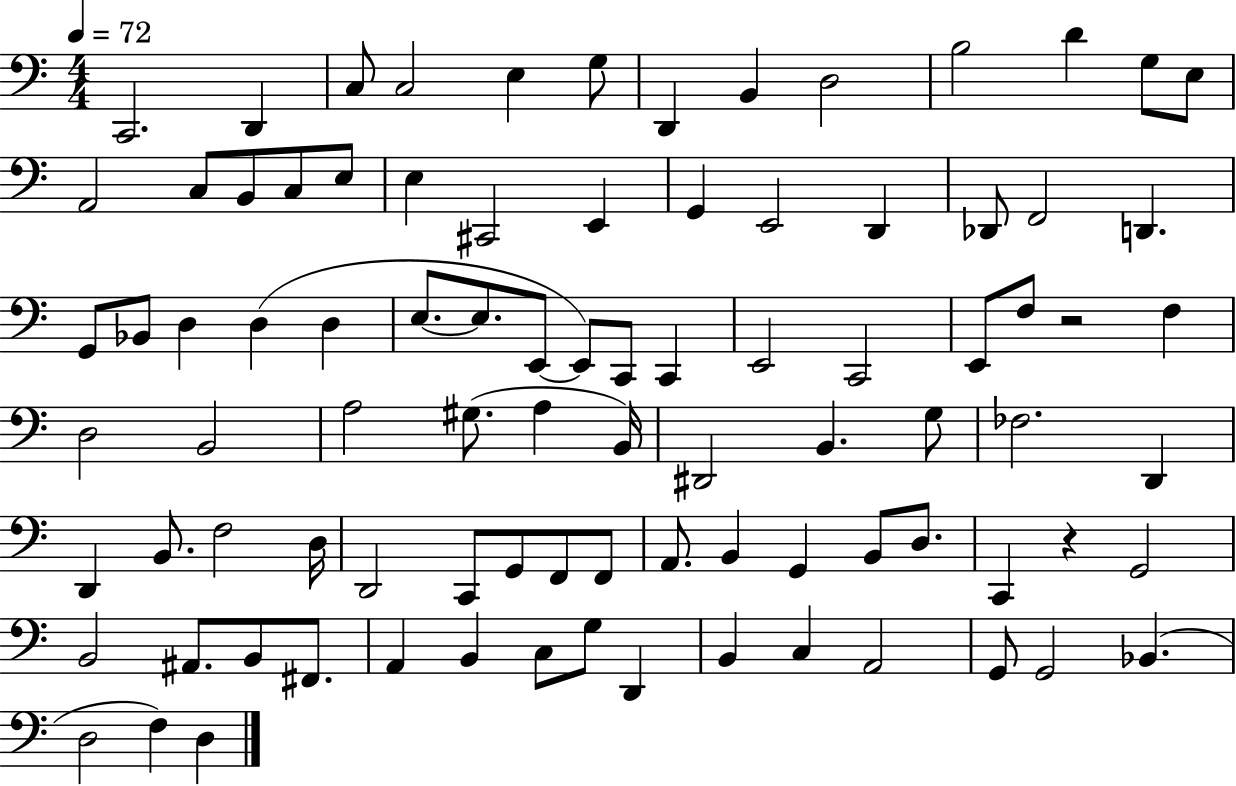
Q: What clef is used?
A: bass